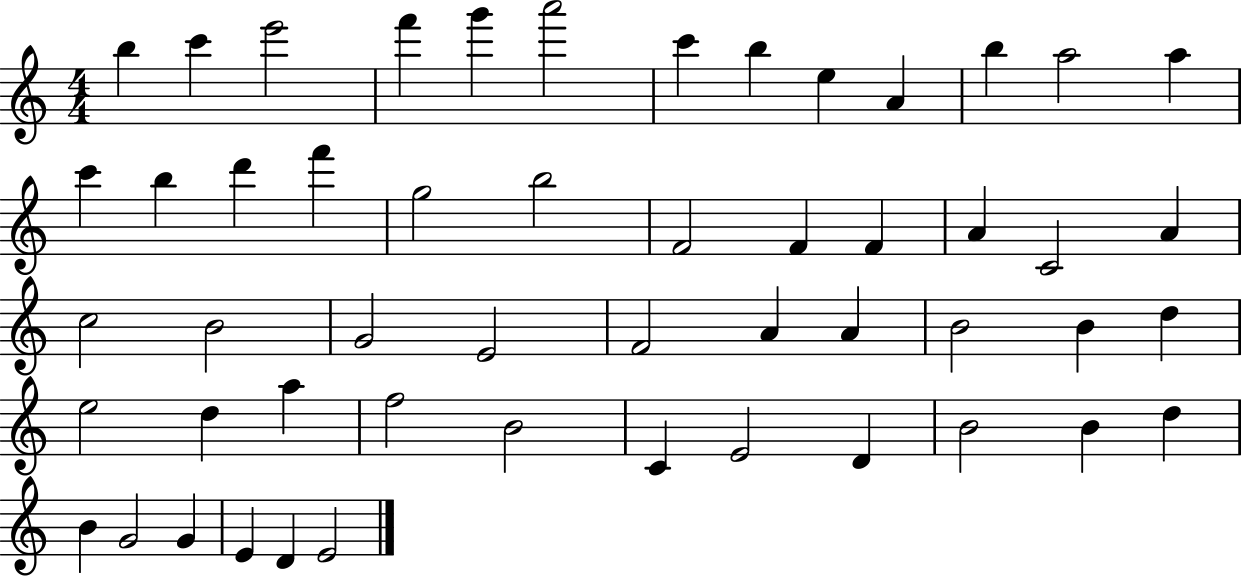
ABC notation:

X:1
T:
M:4/4
L:1/8
K:C
b2 c'2 e'4 | f'2 g'2 a'4 | c'2 b2 e2 A2 | b2 a4 a2 |
c'2 b2 d'2 f'2 | g4 b4 | F4 F2 F2 | A2 C4 A2 |
c4 B4 | G4 E4 | F4 A2 A2 | B4 B2 d2 |
e4 d2 a2 | f4 B4 | C2 E4 D2 | B4 B2 d2 |
B2 G4 G2 | E2 D2 E4 |]